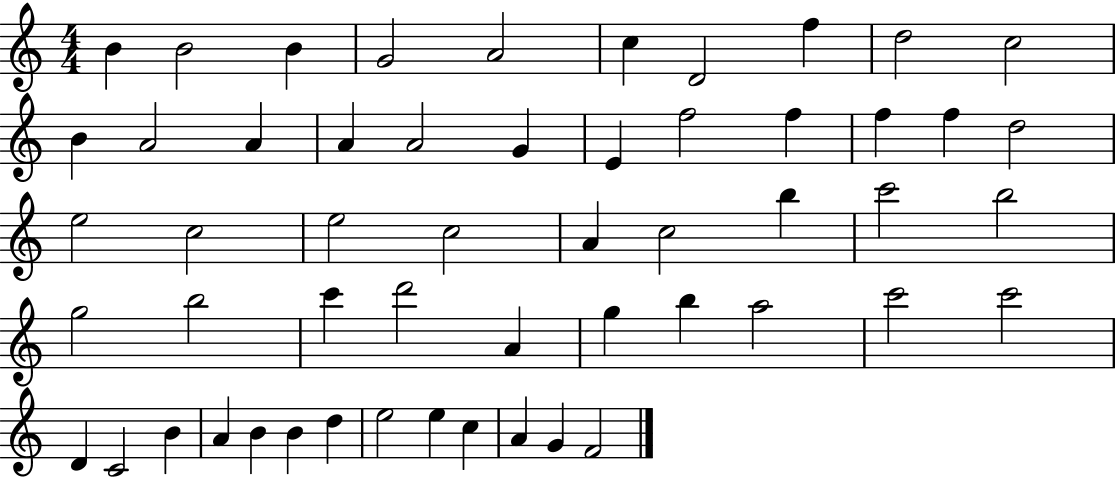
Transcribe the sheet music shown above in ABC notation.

X:1
T:
M:4/4
L:1/8
K:C
B2 B4 B2 | G4 A4 | c2 D4 f2 | d4 c4 |
B2 A4 A2 | A2 A4 G2 | E2 f4 f2 | f2 f2 d4 |
e4 c4 | e4 c4 | A2 c4 b2 | c'4 b4 |
g4 b4 | c'2 d'4 A2 | g2 b2 a4 | c'4 c'4 |
D2 C4 B2 | A2 B2 B2 d2 | e4 e2 c2 | A2 G2 F4 |]